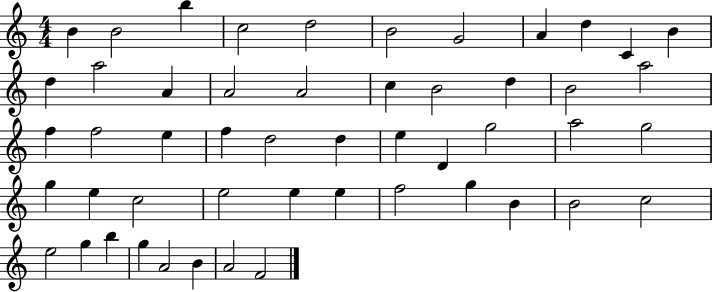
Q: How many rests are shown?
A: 0